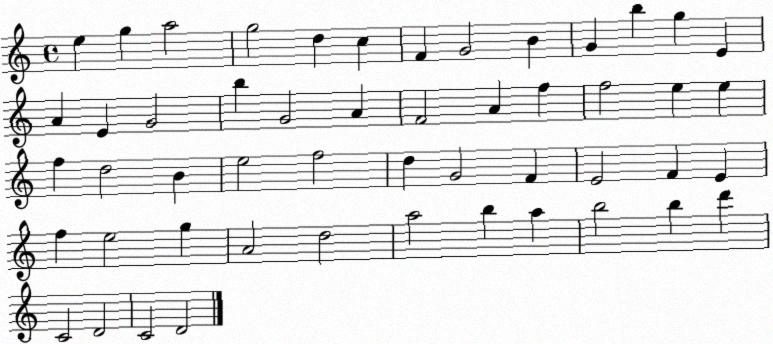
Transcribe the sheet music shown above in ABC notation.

X:1
T:
M:C
L:1/8
K:C
e2 g2 a4 | g4 d2 c2 | F2 G4 B2 | G2 b2 g2 E2 |
A2 E2 G4 | b2 G4 A2 | F4 A2 f2 | f4 e2 e2 |
f2 d4 B2 | e4 f4 | d2 G4 F2 | E4 F2 E2 |
f2 e4 g2 | A4 d4 | a4 b2 a2 | b4 b2 d'2 |
C4 D4 | C4 D4 |]